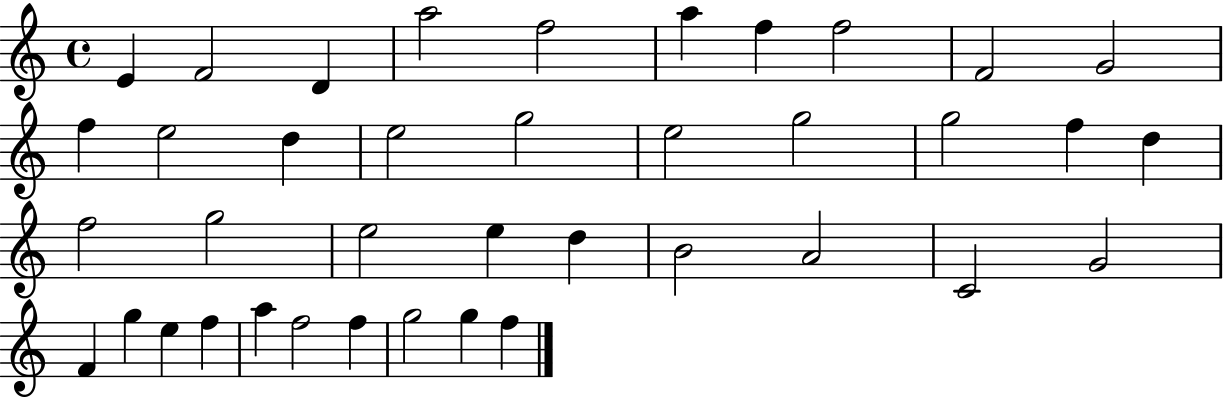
{
  \clef treble
  \time 4/4
  \defaultTimeSignature
  \key c \major
  e'4 f'2 d'4 | a''2 f''2 | a''4 f''4 f''2 | f'2 g'2 | \break f''4 e''2 d''4 | e''2 g''2 | e''2 g''2 | g''2 f''4 d''4 | \break f''2 g''2 | e''2 e''4 d''4 | b'2 a'2 | c'2 g'2 | \break f'4 g''4 e''4 f''4 | a''4 f''2 f''4 | g''2 g''4 f''4 | \bar "|."
}